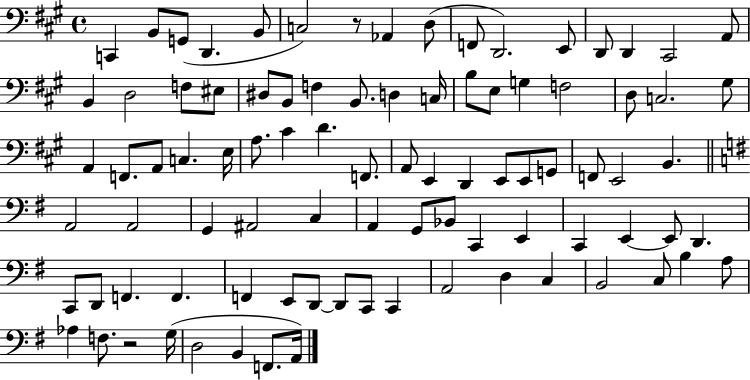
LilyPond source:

{
  \clef bass
  \time 4/4
  \defaultTimeSignature
  \key a \major
  c,4 b,8 g,8( d,4. b,8 | c2) r8 aes,4 d8( | f,8 d,2.) e,8 | d,8 d,4 cis,2 a,8 | \break b,4 d2 f8 eis8 | dis8 b,8 f4 b,8. d4 c16 | b8 e8 g4 f2 | d8 c2. gis8 | \break a,4 f,8. a,8 c4. e16 | a8. cis'4 d'4. f,8. | a,8 e,4 d,4 e,8 e,8 g,8 | f,8 e,2 b,4. | \break \bar "||" \break \key g \major a,2 a,2 | g,4 ais,2 c4 | a,4 g,8 bes,8 c,4 e,4 | c,4 e,4~ e,8 d,4. | \break c,8 d,8 f,4. f,4. | f,4 e,8 d,8~ d,8 c,8 c,4 | a,2 d4 c4 | b,2 c8 b4 a8 | \break aes4 f8. r2 g16( | d2 b,4 f,8. a,16) | \bar "|."
}